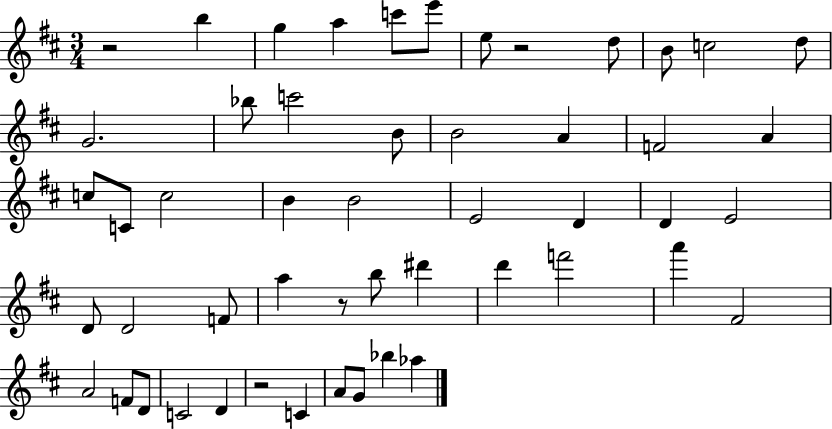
R/h B5/q G5/q A5/q C6/e E6/e E5/e R/h D5/e B4/e C5/h D5/e G4/h. Bb5/e C6/h B4/e B4/h A4/q F4/h A4/q C5/e C4/e C5/h B4/q B4/h E4/h D4/q D4/q E4/h D4/e D4/h F4/e A5/q R/e B5/e D#6/q D6/q F6/h A6/q F#4/h A4/h F4/e D4/e C4/h D4/q R/h C4/q A4/e G4/e Bb5/q Ab5/q